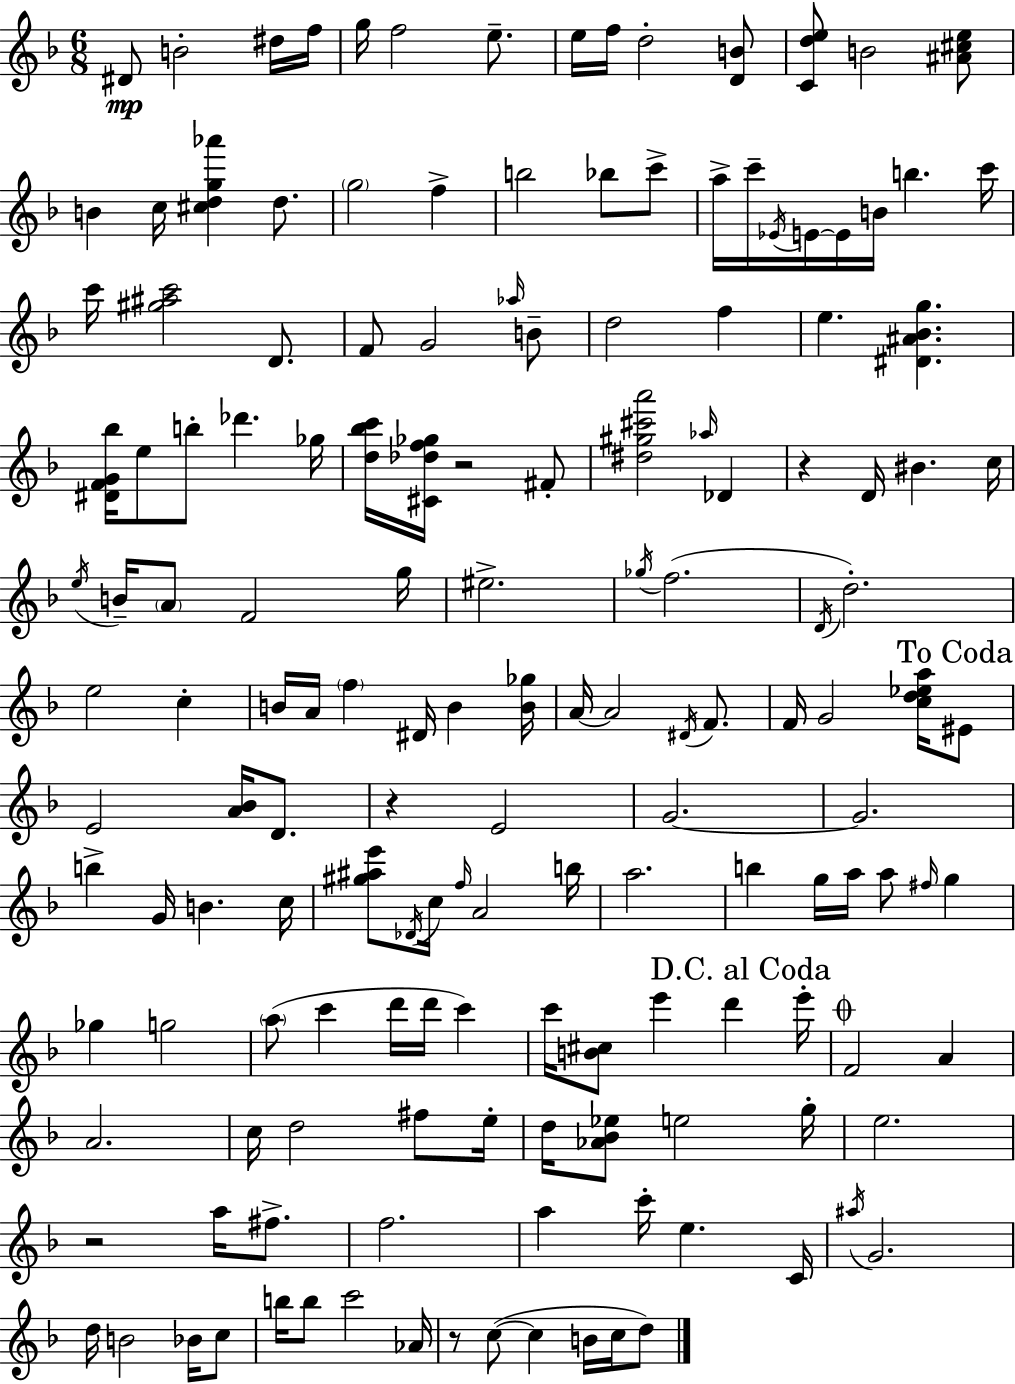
X:1
T:
M:6/8
L:1/8
K:F
!mp!^D .=B4 ^d/2 f/2 | g/2 f4 !tenuto!e3/2 | e/2 f/2 .d4 [D=B] | [Cde] =B4 [^A^ce] |
=B2 c/2 [^cdg_a']2 d3/2 | g4 !accent!f2 | =b4 _b !accent!c' | !accent!a/2 !tenuto!c'/2 {/_E/2} =E/2- =E/2 =B/2 =b3 c'/2 |
c'/2 [^g^ac']4 D3/2 | F G4 {_a/2} !tenuto!=B | d4 f2 | e3 [^D^ABg]3 |
[^DFGb]/2 e .=b _d'3 _g/2 | [dbc']/2 [^C_df_g]/2 z4 .^F | [^d^g^c'a']4 {_a/2} _D2 | z2 D/2 ^B3 c/2 |
{/e/2} !tenuto!=B/2 A F4 g/2 | !accent!^e6 | {/_g/2} (f6 | {/D/2} .d6) |
e4 .c2 | =B/2 A/2 f2 ^D/2 =B2 [=B_g]/2 | A/2- A4 {/^D/2} F3/2 | F/2 G4 [cd_ea]/2 ^E "^To Coda"|
E4 [AB]/2 D3/2 | z2 E4 | G6- | G6 |
!accent!=b2 G/2 =B3 c/2 | [^g^ae'] {/_D/2} c/2 {f/2} =A4 =b/2 | a6 | =b2 g/2 a/2 a {^f/2} g2 |
_g2 =g4 | (a c'2 d'/2 d'/2 c'2) | c'/2 [=B^c] e'2 d'2 .e'/2 "^D.C. al Coda"| !coda!F4 A2 |
A6 | c/2 d4 ^f .e/2 | d/2 [_AB_e] =e4 .g/2 | e6 |
z4 a/2 !accent!^f3/2 | f6 | a2 .c'/2 e3 C/2 | {/^a/2} G6 |
d/2 =B4 _B/2 c | =b/2 =b c'4 _A/2 | z (c- c2 =B/2 c/2 d) |]